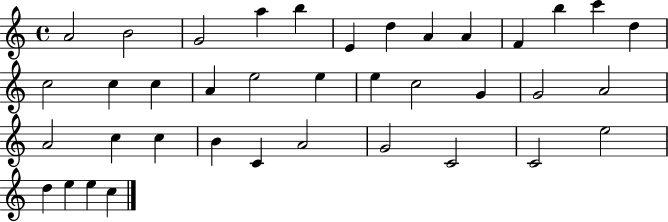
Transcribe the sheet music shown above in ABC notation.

X:1
T:
M:C
L:1/8
K:C
A4 B4 | G4 a2 b2 | E2 d2 A2 A2 | F2 b2 c'2 d2 |
c4 c2 c2 | A2 e4 e2 | e2 c4 G2 | G4 A4 |
A4 c2 c2 | B2 C2 A4 | G4 C4 | C4 e4 |
d2 e2 e2 c2 |]